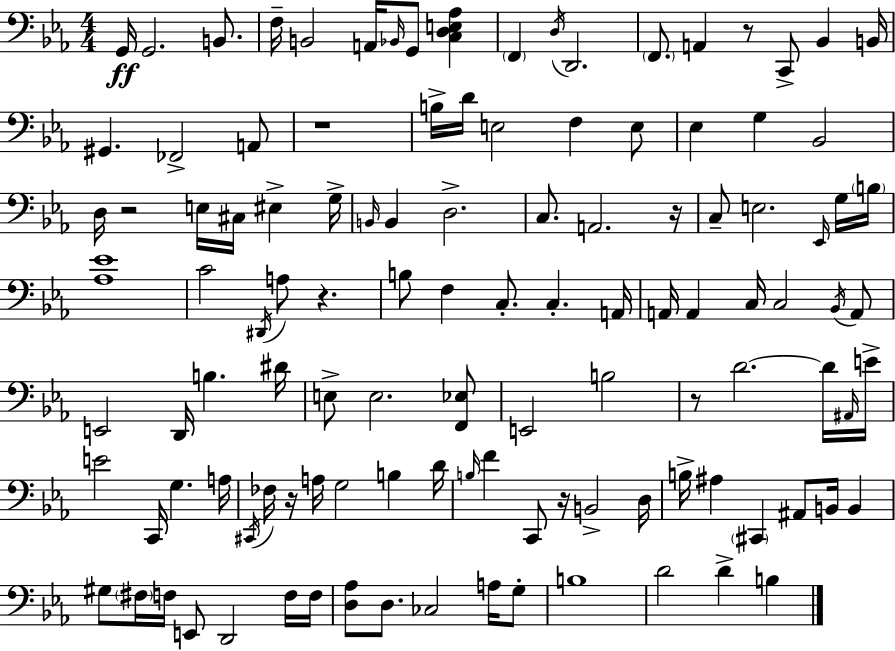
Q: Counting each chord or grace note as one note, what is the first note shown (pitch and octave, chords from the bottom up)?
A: G2